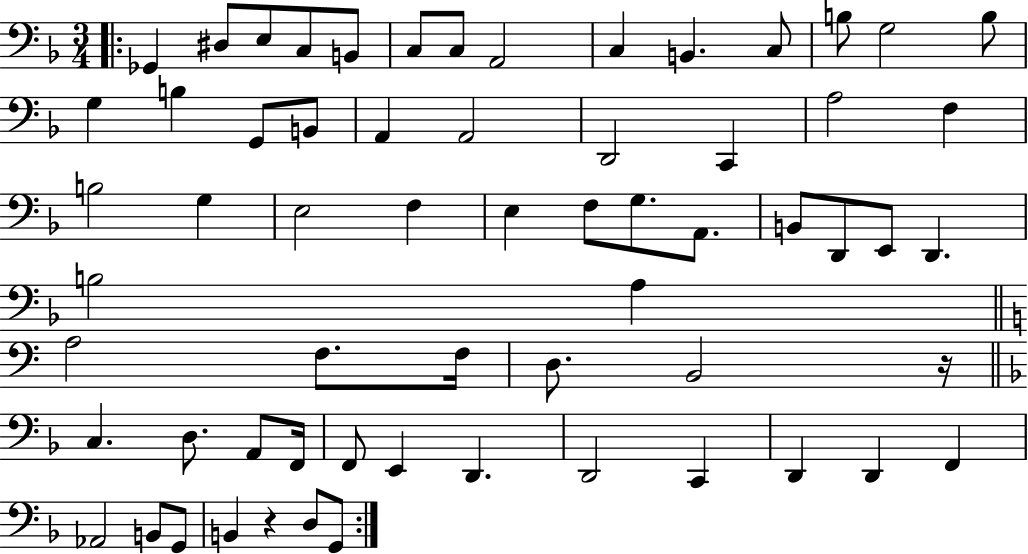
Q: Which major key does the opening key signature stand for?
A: F major